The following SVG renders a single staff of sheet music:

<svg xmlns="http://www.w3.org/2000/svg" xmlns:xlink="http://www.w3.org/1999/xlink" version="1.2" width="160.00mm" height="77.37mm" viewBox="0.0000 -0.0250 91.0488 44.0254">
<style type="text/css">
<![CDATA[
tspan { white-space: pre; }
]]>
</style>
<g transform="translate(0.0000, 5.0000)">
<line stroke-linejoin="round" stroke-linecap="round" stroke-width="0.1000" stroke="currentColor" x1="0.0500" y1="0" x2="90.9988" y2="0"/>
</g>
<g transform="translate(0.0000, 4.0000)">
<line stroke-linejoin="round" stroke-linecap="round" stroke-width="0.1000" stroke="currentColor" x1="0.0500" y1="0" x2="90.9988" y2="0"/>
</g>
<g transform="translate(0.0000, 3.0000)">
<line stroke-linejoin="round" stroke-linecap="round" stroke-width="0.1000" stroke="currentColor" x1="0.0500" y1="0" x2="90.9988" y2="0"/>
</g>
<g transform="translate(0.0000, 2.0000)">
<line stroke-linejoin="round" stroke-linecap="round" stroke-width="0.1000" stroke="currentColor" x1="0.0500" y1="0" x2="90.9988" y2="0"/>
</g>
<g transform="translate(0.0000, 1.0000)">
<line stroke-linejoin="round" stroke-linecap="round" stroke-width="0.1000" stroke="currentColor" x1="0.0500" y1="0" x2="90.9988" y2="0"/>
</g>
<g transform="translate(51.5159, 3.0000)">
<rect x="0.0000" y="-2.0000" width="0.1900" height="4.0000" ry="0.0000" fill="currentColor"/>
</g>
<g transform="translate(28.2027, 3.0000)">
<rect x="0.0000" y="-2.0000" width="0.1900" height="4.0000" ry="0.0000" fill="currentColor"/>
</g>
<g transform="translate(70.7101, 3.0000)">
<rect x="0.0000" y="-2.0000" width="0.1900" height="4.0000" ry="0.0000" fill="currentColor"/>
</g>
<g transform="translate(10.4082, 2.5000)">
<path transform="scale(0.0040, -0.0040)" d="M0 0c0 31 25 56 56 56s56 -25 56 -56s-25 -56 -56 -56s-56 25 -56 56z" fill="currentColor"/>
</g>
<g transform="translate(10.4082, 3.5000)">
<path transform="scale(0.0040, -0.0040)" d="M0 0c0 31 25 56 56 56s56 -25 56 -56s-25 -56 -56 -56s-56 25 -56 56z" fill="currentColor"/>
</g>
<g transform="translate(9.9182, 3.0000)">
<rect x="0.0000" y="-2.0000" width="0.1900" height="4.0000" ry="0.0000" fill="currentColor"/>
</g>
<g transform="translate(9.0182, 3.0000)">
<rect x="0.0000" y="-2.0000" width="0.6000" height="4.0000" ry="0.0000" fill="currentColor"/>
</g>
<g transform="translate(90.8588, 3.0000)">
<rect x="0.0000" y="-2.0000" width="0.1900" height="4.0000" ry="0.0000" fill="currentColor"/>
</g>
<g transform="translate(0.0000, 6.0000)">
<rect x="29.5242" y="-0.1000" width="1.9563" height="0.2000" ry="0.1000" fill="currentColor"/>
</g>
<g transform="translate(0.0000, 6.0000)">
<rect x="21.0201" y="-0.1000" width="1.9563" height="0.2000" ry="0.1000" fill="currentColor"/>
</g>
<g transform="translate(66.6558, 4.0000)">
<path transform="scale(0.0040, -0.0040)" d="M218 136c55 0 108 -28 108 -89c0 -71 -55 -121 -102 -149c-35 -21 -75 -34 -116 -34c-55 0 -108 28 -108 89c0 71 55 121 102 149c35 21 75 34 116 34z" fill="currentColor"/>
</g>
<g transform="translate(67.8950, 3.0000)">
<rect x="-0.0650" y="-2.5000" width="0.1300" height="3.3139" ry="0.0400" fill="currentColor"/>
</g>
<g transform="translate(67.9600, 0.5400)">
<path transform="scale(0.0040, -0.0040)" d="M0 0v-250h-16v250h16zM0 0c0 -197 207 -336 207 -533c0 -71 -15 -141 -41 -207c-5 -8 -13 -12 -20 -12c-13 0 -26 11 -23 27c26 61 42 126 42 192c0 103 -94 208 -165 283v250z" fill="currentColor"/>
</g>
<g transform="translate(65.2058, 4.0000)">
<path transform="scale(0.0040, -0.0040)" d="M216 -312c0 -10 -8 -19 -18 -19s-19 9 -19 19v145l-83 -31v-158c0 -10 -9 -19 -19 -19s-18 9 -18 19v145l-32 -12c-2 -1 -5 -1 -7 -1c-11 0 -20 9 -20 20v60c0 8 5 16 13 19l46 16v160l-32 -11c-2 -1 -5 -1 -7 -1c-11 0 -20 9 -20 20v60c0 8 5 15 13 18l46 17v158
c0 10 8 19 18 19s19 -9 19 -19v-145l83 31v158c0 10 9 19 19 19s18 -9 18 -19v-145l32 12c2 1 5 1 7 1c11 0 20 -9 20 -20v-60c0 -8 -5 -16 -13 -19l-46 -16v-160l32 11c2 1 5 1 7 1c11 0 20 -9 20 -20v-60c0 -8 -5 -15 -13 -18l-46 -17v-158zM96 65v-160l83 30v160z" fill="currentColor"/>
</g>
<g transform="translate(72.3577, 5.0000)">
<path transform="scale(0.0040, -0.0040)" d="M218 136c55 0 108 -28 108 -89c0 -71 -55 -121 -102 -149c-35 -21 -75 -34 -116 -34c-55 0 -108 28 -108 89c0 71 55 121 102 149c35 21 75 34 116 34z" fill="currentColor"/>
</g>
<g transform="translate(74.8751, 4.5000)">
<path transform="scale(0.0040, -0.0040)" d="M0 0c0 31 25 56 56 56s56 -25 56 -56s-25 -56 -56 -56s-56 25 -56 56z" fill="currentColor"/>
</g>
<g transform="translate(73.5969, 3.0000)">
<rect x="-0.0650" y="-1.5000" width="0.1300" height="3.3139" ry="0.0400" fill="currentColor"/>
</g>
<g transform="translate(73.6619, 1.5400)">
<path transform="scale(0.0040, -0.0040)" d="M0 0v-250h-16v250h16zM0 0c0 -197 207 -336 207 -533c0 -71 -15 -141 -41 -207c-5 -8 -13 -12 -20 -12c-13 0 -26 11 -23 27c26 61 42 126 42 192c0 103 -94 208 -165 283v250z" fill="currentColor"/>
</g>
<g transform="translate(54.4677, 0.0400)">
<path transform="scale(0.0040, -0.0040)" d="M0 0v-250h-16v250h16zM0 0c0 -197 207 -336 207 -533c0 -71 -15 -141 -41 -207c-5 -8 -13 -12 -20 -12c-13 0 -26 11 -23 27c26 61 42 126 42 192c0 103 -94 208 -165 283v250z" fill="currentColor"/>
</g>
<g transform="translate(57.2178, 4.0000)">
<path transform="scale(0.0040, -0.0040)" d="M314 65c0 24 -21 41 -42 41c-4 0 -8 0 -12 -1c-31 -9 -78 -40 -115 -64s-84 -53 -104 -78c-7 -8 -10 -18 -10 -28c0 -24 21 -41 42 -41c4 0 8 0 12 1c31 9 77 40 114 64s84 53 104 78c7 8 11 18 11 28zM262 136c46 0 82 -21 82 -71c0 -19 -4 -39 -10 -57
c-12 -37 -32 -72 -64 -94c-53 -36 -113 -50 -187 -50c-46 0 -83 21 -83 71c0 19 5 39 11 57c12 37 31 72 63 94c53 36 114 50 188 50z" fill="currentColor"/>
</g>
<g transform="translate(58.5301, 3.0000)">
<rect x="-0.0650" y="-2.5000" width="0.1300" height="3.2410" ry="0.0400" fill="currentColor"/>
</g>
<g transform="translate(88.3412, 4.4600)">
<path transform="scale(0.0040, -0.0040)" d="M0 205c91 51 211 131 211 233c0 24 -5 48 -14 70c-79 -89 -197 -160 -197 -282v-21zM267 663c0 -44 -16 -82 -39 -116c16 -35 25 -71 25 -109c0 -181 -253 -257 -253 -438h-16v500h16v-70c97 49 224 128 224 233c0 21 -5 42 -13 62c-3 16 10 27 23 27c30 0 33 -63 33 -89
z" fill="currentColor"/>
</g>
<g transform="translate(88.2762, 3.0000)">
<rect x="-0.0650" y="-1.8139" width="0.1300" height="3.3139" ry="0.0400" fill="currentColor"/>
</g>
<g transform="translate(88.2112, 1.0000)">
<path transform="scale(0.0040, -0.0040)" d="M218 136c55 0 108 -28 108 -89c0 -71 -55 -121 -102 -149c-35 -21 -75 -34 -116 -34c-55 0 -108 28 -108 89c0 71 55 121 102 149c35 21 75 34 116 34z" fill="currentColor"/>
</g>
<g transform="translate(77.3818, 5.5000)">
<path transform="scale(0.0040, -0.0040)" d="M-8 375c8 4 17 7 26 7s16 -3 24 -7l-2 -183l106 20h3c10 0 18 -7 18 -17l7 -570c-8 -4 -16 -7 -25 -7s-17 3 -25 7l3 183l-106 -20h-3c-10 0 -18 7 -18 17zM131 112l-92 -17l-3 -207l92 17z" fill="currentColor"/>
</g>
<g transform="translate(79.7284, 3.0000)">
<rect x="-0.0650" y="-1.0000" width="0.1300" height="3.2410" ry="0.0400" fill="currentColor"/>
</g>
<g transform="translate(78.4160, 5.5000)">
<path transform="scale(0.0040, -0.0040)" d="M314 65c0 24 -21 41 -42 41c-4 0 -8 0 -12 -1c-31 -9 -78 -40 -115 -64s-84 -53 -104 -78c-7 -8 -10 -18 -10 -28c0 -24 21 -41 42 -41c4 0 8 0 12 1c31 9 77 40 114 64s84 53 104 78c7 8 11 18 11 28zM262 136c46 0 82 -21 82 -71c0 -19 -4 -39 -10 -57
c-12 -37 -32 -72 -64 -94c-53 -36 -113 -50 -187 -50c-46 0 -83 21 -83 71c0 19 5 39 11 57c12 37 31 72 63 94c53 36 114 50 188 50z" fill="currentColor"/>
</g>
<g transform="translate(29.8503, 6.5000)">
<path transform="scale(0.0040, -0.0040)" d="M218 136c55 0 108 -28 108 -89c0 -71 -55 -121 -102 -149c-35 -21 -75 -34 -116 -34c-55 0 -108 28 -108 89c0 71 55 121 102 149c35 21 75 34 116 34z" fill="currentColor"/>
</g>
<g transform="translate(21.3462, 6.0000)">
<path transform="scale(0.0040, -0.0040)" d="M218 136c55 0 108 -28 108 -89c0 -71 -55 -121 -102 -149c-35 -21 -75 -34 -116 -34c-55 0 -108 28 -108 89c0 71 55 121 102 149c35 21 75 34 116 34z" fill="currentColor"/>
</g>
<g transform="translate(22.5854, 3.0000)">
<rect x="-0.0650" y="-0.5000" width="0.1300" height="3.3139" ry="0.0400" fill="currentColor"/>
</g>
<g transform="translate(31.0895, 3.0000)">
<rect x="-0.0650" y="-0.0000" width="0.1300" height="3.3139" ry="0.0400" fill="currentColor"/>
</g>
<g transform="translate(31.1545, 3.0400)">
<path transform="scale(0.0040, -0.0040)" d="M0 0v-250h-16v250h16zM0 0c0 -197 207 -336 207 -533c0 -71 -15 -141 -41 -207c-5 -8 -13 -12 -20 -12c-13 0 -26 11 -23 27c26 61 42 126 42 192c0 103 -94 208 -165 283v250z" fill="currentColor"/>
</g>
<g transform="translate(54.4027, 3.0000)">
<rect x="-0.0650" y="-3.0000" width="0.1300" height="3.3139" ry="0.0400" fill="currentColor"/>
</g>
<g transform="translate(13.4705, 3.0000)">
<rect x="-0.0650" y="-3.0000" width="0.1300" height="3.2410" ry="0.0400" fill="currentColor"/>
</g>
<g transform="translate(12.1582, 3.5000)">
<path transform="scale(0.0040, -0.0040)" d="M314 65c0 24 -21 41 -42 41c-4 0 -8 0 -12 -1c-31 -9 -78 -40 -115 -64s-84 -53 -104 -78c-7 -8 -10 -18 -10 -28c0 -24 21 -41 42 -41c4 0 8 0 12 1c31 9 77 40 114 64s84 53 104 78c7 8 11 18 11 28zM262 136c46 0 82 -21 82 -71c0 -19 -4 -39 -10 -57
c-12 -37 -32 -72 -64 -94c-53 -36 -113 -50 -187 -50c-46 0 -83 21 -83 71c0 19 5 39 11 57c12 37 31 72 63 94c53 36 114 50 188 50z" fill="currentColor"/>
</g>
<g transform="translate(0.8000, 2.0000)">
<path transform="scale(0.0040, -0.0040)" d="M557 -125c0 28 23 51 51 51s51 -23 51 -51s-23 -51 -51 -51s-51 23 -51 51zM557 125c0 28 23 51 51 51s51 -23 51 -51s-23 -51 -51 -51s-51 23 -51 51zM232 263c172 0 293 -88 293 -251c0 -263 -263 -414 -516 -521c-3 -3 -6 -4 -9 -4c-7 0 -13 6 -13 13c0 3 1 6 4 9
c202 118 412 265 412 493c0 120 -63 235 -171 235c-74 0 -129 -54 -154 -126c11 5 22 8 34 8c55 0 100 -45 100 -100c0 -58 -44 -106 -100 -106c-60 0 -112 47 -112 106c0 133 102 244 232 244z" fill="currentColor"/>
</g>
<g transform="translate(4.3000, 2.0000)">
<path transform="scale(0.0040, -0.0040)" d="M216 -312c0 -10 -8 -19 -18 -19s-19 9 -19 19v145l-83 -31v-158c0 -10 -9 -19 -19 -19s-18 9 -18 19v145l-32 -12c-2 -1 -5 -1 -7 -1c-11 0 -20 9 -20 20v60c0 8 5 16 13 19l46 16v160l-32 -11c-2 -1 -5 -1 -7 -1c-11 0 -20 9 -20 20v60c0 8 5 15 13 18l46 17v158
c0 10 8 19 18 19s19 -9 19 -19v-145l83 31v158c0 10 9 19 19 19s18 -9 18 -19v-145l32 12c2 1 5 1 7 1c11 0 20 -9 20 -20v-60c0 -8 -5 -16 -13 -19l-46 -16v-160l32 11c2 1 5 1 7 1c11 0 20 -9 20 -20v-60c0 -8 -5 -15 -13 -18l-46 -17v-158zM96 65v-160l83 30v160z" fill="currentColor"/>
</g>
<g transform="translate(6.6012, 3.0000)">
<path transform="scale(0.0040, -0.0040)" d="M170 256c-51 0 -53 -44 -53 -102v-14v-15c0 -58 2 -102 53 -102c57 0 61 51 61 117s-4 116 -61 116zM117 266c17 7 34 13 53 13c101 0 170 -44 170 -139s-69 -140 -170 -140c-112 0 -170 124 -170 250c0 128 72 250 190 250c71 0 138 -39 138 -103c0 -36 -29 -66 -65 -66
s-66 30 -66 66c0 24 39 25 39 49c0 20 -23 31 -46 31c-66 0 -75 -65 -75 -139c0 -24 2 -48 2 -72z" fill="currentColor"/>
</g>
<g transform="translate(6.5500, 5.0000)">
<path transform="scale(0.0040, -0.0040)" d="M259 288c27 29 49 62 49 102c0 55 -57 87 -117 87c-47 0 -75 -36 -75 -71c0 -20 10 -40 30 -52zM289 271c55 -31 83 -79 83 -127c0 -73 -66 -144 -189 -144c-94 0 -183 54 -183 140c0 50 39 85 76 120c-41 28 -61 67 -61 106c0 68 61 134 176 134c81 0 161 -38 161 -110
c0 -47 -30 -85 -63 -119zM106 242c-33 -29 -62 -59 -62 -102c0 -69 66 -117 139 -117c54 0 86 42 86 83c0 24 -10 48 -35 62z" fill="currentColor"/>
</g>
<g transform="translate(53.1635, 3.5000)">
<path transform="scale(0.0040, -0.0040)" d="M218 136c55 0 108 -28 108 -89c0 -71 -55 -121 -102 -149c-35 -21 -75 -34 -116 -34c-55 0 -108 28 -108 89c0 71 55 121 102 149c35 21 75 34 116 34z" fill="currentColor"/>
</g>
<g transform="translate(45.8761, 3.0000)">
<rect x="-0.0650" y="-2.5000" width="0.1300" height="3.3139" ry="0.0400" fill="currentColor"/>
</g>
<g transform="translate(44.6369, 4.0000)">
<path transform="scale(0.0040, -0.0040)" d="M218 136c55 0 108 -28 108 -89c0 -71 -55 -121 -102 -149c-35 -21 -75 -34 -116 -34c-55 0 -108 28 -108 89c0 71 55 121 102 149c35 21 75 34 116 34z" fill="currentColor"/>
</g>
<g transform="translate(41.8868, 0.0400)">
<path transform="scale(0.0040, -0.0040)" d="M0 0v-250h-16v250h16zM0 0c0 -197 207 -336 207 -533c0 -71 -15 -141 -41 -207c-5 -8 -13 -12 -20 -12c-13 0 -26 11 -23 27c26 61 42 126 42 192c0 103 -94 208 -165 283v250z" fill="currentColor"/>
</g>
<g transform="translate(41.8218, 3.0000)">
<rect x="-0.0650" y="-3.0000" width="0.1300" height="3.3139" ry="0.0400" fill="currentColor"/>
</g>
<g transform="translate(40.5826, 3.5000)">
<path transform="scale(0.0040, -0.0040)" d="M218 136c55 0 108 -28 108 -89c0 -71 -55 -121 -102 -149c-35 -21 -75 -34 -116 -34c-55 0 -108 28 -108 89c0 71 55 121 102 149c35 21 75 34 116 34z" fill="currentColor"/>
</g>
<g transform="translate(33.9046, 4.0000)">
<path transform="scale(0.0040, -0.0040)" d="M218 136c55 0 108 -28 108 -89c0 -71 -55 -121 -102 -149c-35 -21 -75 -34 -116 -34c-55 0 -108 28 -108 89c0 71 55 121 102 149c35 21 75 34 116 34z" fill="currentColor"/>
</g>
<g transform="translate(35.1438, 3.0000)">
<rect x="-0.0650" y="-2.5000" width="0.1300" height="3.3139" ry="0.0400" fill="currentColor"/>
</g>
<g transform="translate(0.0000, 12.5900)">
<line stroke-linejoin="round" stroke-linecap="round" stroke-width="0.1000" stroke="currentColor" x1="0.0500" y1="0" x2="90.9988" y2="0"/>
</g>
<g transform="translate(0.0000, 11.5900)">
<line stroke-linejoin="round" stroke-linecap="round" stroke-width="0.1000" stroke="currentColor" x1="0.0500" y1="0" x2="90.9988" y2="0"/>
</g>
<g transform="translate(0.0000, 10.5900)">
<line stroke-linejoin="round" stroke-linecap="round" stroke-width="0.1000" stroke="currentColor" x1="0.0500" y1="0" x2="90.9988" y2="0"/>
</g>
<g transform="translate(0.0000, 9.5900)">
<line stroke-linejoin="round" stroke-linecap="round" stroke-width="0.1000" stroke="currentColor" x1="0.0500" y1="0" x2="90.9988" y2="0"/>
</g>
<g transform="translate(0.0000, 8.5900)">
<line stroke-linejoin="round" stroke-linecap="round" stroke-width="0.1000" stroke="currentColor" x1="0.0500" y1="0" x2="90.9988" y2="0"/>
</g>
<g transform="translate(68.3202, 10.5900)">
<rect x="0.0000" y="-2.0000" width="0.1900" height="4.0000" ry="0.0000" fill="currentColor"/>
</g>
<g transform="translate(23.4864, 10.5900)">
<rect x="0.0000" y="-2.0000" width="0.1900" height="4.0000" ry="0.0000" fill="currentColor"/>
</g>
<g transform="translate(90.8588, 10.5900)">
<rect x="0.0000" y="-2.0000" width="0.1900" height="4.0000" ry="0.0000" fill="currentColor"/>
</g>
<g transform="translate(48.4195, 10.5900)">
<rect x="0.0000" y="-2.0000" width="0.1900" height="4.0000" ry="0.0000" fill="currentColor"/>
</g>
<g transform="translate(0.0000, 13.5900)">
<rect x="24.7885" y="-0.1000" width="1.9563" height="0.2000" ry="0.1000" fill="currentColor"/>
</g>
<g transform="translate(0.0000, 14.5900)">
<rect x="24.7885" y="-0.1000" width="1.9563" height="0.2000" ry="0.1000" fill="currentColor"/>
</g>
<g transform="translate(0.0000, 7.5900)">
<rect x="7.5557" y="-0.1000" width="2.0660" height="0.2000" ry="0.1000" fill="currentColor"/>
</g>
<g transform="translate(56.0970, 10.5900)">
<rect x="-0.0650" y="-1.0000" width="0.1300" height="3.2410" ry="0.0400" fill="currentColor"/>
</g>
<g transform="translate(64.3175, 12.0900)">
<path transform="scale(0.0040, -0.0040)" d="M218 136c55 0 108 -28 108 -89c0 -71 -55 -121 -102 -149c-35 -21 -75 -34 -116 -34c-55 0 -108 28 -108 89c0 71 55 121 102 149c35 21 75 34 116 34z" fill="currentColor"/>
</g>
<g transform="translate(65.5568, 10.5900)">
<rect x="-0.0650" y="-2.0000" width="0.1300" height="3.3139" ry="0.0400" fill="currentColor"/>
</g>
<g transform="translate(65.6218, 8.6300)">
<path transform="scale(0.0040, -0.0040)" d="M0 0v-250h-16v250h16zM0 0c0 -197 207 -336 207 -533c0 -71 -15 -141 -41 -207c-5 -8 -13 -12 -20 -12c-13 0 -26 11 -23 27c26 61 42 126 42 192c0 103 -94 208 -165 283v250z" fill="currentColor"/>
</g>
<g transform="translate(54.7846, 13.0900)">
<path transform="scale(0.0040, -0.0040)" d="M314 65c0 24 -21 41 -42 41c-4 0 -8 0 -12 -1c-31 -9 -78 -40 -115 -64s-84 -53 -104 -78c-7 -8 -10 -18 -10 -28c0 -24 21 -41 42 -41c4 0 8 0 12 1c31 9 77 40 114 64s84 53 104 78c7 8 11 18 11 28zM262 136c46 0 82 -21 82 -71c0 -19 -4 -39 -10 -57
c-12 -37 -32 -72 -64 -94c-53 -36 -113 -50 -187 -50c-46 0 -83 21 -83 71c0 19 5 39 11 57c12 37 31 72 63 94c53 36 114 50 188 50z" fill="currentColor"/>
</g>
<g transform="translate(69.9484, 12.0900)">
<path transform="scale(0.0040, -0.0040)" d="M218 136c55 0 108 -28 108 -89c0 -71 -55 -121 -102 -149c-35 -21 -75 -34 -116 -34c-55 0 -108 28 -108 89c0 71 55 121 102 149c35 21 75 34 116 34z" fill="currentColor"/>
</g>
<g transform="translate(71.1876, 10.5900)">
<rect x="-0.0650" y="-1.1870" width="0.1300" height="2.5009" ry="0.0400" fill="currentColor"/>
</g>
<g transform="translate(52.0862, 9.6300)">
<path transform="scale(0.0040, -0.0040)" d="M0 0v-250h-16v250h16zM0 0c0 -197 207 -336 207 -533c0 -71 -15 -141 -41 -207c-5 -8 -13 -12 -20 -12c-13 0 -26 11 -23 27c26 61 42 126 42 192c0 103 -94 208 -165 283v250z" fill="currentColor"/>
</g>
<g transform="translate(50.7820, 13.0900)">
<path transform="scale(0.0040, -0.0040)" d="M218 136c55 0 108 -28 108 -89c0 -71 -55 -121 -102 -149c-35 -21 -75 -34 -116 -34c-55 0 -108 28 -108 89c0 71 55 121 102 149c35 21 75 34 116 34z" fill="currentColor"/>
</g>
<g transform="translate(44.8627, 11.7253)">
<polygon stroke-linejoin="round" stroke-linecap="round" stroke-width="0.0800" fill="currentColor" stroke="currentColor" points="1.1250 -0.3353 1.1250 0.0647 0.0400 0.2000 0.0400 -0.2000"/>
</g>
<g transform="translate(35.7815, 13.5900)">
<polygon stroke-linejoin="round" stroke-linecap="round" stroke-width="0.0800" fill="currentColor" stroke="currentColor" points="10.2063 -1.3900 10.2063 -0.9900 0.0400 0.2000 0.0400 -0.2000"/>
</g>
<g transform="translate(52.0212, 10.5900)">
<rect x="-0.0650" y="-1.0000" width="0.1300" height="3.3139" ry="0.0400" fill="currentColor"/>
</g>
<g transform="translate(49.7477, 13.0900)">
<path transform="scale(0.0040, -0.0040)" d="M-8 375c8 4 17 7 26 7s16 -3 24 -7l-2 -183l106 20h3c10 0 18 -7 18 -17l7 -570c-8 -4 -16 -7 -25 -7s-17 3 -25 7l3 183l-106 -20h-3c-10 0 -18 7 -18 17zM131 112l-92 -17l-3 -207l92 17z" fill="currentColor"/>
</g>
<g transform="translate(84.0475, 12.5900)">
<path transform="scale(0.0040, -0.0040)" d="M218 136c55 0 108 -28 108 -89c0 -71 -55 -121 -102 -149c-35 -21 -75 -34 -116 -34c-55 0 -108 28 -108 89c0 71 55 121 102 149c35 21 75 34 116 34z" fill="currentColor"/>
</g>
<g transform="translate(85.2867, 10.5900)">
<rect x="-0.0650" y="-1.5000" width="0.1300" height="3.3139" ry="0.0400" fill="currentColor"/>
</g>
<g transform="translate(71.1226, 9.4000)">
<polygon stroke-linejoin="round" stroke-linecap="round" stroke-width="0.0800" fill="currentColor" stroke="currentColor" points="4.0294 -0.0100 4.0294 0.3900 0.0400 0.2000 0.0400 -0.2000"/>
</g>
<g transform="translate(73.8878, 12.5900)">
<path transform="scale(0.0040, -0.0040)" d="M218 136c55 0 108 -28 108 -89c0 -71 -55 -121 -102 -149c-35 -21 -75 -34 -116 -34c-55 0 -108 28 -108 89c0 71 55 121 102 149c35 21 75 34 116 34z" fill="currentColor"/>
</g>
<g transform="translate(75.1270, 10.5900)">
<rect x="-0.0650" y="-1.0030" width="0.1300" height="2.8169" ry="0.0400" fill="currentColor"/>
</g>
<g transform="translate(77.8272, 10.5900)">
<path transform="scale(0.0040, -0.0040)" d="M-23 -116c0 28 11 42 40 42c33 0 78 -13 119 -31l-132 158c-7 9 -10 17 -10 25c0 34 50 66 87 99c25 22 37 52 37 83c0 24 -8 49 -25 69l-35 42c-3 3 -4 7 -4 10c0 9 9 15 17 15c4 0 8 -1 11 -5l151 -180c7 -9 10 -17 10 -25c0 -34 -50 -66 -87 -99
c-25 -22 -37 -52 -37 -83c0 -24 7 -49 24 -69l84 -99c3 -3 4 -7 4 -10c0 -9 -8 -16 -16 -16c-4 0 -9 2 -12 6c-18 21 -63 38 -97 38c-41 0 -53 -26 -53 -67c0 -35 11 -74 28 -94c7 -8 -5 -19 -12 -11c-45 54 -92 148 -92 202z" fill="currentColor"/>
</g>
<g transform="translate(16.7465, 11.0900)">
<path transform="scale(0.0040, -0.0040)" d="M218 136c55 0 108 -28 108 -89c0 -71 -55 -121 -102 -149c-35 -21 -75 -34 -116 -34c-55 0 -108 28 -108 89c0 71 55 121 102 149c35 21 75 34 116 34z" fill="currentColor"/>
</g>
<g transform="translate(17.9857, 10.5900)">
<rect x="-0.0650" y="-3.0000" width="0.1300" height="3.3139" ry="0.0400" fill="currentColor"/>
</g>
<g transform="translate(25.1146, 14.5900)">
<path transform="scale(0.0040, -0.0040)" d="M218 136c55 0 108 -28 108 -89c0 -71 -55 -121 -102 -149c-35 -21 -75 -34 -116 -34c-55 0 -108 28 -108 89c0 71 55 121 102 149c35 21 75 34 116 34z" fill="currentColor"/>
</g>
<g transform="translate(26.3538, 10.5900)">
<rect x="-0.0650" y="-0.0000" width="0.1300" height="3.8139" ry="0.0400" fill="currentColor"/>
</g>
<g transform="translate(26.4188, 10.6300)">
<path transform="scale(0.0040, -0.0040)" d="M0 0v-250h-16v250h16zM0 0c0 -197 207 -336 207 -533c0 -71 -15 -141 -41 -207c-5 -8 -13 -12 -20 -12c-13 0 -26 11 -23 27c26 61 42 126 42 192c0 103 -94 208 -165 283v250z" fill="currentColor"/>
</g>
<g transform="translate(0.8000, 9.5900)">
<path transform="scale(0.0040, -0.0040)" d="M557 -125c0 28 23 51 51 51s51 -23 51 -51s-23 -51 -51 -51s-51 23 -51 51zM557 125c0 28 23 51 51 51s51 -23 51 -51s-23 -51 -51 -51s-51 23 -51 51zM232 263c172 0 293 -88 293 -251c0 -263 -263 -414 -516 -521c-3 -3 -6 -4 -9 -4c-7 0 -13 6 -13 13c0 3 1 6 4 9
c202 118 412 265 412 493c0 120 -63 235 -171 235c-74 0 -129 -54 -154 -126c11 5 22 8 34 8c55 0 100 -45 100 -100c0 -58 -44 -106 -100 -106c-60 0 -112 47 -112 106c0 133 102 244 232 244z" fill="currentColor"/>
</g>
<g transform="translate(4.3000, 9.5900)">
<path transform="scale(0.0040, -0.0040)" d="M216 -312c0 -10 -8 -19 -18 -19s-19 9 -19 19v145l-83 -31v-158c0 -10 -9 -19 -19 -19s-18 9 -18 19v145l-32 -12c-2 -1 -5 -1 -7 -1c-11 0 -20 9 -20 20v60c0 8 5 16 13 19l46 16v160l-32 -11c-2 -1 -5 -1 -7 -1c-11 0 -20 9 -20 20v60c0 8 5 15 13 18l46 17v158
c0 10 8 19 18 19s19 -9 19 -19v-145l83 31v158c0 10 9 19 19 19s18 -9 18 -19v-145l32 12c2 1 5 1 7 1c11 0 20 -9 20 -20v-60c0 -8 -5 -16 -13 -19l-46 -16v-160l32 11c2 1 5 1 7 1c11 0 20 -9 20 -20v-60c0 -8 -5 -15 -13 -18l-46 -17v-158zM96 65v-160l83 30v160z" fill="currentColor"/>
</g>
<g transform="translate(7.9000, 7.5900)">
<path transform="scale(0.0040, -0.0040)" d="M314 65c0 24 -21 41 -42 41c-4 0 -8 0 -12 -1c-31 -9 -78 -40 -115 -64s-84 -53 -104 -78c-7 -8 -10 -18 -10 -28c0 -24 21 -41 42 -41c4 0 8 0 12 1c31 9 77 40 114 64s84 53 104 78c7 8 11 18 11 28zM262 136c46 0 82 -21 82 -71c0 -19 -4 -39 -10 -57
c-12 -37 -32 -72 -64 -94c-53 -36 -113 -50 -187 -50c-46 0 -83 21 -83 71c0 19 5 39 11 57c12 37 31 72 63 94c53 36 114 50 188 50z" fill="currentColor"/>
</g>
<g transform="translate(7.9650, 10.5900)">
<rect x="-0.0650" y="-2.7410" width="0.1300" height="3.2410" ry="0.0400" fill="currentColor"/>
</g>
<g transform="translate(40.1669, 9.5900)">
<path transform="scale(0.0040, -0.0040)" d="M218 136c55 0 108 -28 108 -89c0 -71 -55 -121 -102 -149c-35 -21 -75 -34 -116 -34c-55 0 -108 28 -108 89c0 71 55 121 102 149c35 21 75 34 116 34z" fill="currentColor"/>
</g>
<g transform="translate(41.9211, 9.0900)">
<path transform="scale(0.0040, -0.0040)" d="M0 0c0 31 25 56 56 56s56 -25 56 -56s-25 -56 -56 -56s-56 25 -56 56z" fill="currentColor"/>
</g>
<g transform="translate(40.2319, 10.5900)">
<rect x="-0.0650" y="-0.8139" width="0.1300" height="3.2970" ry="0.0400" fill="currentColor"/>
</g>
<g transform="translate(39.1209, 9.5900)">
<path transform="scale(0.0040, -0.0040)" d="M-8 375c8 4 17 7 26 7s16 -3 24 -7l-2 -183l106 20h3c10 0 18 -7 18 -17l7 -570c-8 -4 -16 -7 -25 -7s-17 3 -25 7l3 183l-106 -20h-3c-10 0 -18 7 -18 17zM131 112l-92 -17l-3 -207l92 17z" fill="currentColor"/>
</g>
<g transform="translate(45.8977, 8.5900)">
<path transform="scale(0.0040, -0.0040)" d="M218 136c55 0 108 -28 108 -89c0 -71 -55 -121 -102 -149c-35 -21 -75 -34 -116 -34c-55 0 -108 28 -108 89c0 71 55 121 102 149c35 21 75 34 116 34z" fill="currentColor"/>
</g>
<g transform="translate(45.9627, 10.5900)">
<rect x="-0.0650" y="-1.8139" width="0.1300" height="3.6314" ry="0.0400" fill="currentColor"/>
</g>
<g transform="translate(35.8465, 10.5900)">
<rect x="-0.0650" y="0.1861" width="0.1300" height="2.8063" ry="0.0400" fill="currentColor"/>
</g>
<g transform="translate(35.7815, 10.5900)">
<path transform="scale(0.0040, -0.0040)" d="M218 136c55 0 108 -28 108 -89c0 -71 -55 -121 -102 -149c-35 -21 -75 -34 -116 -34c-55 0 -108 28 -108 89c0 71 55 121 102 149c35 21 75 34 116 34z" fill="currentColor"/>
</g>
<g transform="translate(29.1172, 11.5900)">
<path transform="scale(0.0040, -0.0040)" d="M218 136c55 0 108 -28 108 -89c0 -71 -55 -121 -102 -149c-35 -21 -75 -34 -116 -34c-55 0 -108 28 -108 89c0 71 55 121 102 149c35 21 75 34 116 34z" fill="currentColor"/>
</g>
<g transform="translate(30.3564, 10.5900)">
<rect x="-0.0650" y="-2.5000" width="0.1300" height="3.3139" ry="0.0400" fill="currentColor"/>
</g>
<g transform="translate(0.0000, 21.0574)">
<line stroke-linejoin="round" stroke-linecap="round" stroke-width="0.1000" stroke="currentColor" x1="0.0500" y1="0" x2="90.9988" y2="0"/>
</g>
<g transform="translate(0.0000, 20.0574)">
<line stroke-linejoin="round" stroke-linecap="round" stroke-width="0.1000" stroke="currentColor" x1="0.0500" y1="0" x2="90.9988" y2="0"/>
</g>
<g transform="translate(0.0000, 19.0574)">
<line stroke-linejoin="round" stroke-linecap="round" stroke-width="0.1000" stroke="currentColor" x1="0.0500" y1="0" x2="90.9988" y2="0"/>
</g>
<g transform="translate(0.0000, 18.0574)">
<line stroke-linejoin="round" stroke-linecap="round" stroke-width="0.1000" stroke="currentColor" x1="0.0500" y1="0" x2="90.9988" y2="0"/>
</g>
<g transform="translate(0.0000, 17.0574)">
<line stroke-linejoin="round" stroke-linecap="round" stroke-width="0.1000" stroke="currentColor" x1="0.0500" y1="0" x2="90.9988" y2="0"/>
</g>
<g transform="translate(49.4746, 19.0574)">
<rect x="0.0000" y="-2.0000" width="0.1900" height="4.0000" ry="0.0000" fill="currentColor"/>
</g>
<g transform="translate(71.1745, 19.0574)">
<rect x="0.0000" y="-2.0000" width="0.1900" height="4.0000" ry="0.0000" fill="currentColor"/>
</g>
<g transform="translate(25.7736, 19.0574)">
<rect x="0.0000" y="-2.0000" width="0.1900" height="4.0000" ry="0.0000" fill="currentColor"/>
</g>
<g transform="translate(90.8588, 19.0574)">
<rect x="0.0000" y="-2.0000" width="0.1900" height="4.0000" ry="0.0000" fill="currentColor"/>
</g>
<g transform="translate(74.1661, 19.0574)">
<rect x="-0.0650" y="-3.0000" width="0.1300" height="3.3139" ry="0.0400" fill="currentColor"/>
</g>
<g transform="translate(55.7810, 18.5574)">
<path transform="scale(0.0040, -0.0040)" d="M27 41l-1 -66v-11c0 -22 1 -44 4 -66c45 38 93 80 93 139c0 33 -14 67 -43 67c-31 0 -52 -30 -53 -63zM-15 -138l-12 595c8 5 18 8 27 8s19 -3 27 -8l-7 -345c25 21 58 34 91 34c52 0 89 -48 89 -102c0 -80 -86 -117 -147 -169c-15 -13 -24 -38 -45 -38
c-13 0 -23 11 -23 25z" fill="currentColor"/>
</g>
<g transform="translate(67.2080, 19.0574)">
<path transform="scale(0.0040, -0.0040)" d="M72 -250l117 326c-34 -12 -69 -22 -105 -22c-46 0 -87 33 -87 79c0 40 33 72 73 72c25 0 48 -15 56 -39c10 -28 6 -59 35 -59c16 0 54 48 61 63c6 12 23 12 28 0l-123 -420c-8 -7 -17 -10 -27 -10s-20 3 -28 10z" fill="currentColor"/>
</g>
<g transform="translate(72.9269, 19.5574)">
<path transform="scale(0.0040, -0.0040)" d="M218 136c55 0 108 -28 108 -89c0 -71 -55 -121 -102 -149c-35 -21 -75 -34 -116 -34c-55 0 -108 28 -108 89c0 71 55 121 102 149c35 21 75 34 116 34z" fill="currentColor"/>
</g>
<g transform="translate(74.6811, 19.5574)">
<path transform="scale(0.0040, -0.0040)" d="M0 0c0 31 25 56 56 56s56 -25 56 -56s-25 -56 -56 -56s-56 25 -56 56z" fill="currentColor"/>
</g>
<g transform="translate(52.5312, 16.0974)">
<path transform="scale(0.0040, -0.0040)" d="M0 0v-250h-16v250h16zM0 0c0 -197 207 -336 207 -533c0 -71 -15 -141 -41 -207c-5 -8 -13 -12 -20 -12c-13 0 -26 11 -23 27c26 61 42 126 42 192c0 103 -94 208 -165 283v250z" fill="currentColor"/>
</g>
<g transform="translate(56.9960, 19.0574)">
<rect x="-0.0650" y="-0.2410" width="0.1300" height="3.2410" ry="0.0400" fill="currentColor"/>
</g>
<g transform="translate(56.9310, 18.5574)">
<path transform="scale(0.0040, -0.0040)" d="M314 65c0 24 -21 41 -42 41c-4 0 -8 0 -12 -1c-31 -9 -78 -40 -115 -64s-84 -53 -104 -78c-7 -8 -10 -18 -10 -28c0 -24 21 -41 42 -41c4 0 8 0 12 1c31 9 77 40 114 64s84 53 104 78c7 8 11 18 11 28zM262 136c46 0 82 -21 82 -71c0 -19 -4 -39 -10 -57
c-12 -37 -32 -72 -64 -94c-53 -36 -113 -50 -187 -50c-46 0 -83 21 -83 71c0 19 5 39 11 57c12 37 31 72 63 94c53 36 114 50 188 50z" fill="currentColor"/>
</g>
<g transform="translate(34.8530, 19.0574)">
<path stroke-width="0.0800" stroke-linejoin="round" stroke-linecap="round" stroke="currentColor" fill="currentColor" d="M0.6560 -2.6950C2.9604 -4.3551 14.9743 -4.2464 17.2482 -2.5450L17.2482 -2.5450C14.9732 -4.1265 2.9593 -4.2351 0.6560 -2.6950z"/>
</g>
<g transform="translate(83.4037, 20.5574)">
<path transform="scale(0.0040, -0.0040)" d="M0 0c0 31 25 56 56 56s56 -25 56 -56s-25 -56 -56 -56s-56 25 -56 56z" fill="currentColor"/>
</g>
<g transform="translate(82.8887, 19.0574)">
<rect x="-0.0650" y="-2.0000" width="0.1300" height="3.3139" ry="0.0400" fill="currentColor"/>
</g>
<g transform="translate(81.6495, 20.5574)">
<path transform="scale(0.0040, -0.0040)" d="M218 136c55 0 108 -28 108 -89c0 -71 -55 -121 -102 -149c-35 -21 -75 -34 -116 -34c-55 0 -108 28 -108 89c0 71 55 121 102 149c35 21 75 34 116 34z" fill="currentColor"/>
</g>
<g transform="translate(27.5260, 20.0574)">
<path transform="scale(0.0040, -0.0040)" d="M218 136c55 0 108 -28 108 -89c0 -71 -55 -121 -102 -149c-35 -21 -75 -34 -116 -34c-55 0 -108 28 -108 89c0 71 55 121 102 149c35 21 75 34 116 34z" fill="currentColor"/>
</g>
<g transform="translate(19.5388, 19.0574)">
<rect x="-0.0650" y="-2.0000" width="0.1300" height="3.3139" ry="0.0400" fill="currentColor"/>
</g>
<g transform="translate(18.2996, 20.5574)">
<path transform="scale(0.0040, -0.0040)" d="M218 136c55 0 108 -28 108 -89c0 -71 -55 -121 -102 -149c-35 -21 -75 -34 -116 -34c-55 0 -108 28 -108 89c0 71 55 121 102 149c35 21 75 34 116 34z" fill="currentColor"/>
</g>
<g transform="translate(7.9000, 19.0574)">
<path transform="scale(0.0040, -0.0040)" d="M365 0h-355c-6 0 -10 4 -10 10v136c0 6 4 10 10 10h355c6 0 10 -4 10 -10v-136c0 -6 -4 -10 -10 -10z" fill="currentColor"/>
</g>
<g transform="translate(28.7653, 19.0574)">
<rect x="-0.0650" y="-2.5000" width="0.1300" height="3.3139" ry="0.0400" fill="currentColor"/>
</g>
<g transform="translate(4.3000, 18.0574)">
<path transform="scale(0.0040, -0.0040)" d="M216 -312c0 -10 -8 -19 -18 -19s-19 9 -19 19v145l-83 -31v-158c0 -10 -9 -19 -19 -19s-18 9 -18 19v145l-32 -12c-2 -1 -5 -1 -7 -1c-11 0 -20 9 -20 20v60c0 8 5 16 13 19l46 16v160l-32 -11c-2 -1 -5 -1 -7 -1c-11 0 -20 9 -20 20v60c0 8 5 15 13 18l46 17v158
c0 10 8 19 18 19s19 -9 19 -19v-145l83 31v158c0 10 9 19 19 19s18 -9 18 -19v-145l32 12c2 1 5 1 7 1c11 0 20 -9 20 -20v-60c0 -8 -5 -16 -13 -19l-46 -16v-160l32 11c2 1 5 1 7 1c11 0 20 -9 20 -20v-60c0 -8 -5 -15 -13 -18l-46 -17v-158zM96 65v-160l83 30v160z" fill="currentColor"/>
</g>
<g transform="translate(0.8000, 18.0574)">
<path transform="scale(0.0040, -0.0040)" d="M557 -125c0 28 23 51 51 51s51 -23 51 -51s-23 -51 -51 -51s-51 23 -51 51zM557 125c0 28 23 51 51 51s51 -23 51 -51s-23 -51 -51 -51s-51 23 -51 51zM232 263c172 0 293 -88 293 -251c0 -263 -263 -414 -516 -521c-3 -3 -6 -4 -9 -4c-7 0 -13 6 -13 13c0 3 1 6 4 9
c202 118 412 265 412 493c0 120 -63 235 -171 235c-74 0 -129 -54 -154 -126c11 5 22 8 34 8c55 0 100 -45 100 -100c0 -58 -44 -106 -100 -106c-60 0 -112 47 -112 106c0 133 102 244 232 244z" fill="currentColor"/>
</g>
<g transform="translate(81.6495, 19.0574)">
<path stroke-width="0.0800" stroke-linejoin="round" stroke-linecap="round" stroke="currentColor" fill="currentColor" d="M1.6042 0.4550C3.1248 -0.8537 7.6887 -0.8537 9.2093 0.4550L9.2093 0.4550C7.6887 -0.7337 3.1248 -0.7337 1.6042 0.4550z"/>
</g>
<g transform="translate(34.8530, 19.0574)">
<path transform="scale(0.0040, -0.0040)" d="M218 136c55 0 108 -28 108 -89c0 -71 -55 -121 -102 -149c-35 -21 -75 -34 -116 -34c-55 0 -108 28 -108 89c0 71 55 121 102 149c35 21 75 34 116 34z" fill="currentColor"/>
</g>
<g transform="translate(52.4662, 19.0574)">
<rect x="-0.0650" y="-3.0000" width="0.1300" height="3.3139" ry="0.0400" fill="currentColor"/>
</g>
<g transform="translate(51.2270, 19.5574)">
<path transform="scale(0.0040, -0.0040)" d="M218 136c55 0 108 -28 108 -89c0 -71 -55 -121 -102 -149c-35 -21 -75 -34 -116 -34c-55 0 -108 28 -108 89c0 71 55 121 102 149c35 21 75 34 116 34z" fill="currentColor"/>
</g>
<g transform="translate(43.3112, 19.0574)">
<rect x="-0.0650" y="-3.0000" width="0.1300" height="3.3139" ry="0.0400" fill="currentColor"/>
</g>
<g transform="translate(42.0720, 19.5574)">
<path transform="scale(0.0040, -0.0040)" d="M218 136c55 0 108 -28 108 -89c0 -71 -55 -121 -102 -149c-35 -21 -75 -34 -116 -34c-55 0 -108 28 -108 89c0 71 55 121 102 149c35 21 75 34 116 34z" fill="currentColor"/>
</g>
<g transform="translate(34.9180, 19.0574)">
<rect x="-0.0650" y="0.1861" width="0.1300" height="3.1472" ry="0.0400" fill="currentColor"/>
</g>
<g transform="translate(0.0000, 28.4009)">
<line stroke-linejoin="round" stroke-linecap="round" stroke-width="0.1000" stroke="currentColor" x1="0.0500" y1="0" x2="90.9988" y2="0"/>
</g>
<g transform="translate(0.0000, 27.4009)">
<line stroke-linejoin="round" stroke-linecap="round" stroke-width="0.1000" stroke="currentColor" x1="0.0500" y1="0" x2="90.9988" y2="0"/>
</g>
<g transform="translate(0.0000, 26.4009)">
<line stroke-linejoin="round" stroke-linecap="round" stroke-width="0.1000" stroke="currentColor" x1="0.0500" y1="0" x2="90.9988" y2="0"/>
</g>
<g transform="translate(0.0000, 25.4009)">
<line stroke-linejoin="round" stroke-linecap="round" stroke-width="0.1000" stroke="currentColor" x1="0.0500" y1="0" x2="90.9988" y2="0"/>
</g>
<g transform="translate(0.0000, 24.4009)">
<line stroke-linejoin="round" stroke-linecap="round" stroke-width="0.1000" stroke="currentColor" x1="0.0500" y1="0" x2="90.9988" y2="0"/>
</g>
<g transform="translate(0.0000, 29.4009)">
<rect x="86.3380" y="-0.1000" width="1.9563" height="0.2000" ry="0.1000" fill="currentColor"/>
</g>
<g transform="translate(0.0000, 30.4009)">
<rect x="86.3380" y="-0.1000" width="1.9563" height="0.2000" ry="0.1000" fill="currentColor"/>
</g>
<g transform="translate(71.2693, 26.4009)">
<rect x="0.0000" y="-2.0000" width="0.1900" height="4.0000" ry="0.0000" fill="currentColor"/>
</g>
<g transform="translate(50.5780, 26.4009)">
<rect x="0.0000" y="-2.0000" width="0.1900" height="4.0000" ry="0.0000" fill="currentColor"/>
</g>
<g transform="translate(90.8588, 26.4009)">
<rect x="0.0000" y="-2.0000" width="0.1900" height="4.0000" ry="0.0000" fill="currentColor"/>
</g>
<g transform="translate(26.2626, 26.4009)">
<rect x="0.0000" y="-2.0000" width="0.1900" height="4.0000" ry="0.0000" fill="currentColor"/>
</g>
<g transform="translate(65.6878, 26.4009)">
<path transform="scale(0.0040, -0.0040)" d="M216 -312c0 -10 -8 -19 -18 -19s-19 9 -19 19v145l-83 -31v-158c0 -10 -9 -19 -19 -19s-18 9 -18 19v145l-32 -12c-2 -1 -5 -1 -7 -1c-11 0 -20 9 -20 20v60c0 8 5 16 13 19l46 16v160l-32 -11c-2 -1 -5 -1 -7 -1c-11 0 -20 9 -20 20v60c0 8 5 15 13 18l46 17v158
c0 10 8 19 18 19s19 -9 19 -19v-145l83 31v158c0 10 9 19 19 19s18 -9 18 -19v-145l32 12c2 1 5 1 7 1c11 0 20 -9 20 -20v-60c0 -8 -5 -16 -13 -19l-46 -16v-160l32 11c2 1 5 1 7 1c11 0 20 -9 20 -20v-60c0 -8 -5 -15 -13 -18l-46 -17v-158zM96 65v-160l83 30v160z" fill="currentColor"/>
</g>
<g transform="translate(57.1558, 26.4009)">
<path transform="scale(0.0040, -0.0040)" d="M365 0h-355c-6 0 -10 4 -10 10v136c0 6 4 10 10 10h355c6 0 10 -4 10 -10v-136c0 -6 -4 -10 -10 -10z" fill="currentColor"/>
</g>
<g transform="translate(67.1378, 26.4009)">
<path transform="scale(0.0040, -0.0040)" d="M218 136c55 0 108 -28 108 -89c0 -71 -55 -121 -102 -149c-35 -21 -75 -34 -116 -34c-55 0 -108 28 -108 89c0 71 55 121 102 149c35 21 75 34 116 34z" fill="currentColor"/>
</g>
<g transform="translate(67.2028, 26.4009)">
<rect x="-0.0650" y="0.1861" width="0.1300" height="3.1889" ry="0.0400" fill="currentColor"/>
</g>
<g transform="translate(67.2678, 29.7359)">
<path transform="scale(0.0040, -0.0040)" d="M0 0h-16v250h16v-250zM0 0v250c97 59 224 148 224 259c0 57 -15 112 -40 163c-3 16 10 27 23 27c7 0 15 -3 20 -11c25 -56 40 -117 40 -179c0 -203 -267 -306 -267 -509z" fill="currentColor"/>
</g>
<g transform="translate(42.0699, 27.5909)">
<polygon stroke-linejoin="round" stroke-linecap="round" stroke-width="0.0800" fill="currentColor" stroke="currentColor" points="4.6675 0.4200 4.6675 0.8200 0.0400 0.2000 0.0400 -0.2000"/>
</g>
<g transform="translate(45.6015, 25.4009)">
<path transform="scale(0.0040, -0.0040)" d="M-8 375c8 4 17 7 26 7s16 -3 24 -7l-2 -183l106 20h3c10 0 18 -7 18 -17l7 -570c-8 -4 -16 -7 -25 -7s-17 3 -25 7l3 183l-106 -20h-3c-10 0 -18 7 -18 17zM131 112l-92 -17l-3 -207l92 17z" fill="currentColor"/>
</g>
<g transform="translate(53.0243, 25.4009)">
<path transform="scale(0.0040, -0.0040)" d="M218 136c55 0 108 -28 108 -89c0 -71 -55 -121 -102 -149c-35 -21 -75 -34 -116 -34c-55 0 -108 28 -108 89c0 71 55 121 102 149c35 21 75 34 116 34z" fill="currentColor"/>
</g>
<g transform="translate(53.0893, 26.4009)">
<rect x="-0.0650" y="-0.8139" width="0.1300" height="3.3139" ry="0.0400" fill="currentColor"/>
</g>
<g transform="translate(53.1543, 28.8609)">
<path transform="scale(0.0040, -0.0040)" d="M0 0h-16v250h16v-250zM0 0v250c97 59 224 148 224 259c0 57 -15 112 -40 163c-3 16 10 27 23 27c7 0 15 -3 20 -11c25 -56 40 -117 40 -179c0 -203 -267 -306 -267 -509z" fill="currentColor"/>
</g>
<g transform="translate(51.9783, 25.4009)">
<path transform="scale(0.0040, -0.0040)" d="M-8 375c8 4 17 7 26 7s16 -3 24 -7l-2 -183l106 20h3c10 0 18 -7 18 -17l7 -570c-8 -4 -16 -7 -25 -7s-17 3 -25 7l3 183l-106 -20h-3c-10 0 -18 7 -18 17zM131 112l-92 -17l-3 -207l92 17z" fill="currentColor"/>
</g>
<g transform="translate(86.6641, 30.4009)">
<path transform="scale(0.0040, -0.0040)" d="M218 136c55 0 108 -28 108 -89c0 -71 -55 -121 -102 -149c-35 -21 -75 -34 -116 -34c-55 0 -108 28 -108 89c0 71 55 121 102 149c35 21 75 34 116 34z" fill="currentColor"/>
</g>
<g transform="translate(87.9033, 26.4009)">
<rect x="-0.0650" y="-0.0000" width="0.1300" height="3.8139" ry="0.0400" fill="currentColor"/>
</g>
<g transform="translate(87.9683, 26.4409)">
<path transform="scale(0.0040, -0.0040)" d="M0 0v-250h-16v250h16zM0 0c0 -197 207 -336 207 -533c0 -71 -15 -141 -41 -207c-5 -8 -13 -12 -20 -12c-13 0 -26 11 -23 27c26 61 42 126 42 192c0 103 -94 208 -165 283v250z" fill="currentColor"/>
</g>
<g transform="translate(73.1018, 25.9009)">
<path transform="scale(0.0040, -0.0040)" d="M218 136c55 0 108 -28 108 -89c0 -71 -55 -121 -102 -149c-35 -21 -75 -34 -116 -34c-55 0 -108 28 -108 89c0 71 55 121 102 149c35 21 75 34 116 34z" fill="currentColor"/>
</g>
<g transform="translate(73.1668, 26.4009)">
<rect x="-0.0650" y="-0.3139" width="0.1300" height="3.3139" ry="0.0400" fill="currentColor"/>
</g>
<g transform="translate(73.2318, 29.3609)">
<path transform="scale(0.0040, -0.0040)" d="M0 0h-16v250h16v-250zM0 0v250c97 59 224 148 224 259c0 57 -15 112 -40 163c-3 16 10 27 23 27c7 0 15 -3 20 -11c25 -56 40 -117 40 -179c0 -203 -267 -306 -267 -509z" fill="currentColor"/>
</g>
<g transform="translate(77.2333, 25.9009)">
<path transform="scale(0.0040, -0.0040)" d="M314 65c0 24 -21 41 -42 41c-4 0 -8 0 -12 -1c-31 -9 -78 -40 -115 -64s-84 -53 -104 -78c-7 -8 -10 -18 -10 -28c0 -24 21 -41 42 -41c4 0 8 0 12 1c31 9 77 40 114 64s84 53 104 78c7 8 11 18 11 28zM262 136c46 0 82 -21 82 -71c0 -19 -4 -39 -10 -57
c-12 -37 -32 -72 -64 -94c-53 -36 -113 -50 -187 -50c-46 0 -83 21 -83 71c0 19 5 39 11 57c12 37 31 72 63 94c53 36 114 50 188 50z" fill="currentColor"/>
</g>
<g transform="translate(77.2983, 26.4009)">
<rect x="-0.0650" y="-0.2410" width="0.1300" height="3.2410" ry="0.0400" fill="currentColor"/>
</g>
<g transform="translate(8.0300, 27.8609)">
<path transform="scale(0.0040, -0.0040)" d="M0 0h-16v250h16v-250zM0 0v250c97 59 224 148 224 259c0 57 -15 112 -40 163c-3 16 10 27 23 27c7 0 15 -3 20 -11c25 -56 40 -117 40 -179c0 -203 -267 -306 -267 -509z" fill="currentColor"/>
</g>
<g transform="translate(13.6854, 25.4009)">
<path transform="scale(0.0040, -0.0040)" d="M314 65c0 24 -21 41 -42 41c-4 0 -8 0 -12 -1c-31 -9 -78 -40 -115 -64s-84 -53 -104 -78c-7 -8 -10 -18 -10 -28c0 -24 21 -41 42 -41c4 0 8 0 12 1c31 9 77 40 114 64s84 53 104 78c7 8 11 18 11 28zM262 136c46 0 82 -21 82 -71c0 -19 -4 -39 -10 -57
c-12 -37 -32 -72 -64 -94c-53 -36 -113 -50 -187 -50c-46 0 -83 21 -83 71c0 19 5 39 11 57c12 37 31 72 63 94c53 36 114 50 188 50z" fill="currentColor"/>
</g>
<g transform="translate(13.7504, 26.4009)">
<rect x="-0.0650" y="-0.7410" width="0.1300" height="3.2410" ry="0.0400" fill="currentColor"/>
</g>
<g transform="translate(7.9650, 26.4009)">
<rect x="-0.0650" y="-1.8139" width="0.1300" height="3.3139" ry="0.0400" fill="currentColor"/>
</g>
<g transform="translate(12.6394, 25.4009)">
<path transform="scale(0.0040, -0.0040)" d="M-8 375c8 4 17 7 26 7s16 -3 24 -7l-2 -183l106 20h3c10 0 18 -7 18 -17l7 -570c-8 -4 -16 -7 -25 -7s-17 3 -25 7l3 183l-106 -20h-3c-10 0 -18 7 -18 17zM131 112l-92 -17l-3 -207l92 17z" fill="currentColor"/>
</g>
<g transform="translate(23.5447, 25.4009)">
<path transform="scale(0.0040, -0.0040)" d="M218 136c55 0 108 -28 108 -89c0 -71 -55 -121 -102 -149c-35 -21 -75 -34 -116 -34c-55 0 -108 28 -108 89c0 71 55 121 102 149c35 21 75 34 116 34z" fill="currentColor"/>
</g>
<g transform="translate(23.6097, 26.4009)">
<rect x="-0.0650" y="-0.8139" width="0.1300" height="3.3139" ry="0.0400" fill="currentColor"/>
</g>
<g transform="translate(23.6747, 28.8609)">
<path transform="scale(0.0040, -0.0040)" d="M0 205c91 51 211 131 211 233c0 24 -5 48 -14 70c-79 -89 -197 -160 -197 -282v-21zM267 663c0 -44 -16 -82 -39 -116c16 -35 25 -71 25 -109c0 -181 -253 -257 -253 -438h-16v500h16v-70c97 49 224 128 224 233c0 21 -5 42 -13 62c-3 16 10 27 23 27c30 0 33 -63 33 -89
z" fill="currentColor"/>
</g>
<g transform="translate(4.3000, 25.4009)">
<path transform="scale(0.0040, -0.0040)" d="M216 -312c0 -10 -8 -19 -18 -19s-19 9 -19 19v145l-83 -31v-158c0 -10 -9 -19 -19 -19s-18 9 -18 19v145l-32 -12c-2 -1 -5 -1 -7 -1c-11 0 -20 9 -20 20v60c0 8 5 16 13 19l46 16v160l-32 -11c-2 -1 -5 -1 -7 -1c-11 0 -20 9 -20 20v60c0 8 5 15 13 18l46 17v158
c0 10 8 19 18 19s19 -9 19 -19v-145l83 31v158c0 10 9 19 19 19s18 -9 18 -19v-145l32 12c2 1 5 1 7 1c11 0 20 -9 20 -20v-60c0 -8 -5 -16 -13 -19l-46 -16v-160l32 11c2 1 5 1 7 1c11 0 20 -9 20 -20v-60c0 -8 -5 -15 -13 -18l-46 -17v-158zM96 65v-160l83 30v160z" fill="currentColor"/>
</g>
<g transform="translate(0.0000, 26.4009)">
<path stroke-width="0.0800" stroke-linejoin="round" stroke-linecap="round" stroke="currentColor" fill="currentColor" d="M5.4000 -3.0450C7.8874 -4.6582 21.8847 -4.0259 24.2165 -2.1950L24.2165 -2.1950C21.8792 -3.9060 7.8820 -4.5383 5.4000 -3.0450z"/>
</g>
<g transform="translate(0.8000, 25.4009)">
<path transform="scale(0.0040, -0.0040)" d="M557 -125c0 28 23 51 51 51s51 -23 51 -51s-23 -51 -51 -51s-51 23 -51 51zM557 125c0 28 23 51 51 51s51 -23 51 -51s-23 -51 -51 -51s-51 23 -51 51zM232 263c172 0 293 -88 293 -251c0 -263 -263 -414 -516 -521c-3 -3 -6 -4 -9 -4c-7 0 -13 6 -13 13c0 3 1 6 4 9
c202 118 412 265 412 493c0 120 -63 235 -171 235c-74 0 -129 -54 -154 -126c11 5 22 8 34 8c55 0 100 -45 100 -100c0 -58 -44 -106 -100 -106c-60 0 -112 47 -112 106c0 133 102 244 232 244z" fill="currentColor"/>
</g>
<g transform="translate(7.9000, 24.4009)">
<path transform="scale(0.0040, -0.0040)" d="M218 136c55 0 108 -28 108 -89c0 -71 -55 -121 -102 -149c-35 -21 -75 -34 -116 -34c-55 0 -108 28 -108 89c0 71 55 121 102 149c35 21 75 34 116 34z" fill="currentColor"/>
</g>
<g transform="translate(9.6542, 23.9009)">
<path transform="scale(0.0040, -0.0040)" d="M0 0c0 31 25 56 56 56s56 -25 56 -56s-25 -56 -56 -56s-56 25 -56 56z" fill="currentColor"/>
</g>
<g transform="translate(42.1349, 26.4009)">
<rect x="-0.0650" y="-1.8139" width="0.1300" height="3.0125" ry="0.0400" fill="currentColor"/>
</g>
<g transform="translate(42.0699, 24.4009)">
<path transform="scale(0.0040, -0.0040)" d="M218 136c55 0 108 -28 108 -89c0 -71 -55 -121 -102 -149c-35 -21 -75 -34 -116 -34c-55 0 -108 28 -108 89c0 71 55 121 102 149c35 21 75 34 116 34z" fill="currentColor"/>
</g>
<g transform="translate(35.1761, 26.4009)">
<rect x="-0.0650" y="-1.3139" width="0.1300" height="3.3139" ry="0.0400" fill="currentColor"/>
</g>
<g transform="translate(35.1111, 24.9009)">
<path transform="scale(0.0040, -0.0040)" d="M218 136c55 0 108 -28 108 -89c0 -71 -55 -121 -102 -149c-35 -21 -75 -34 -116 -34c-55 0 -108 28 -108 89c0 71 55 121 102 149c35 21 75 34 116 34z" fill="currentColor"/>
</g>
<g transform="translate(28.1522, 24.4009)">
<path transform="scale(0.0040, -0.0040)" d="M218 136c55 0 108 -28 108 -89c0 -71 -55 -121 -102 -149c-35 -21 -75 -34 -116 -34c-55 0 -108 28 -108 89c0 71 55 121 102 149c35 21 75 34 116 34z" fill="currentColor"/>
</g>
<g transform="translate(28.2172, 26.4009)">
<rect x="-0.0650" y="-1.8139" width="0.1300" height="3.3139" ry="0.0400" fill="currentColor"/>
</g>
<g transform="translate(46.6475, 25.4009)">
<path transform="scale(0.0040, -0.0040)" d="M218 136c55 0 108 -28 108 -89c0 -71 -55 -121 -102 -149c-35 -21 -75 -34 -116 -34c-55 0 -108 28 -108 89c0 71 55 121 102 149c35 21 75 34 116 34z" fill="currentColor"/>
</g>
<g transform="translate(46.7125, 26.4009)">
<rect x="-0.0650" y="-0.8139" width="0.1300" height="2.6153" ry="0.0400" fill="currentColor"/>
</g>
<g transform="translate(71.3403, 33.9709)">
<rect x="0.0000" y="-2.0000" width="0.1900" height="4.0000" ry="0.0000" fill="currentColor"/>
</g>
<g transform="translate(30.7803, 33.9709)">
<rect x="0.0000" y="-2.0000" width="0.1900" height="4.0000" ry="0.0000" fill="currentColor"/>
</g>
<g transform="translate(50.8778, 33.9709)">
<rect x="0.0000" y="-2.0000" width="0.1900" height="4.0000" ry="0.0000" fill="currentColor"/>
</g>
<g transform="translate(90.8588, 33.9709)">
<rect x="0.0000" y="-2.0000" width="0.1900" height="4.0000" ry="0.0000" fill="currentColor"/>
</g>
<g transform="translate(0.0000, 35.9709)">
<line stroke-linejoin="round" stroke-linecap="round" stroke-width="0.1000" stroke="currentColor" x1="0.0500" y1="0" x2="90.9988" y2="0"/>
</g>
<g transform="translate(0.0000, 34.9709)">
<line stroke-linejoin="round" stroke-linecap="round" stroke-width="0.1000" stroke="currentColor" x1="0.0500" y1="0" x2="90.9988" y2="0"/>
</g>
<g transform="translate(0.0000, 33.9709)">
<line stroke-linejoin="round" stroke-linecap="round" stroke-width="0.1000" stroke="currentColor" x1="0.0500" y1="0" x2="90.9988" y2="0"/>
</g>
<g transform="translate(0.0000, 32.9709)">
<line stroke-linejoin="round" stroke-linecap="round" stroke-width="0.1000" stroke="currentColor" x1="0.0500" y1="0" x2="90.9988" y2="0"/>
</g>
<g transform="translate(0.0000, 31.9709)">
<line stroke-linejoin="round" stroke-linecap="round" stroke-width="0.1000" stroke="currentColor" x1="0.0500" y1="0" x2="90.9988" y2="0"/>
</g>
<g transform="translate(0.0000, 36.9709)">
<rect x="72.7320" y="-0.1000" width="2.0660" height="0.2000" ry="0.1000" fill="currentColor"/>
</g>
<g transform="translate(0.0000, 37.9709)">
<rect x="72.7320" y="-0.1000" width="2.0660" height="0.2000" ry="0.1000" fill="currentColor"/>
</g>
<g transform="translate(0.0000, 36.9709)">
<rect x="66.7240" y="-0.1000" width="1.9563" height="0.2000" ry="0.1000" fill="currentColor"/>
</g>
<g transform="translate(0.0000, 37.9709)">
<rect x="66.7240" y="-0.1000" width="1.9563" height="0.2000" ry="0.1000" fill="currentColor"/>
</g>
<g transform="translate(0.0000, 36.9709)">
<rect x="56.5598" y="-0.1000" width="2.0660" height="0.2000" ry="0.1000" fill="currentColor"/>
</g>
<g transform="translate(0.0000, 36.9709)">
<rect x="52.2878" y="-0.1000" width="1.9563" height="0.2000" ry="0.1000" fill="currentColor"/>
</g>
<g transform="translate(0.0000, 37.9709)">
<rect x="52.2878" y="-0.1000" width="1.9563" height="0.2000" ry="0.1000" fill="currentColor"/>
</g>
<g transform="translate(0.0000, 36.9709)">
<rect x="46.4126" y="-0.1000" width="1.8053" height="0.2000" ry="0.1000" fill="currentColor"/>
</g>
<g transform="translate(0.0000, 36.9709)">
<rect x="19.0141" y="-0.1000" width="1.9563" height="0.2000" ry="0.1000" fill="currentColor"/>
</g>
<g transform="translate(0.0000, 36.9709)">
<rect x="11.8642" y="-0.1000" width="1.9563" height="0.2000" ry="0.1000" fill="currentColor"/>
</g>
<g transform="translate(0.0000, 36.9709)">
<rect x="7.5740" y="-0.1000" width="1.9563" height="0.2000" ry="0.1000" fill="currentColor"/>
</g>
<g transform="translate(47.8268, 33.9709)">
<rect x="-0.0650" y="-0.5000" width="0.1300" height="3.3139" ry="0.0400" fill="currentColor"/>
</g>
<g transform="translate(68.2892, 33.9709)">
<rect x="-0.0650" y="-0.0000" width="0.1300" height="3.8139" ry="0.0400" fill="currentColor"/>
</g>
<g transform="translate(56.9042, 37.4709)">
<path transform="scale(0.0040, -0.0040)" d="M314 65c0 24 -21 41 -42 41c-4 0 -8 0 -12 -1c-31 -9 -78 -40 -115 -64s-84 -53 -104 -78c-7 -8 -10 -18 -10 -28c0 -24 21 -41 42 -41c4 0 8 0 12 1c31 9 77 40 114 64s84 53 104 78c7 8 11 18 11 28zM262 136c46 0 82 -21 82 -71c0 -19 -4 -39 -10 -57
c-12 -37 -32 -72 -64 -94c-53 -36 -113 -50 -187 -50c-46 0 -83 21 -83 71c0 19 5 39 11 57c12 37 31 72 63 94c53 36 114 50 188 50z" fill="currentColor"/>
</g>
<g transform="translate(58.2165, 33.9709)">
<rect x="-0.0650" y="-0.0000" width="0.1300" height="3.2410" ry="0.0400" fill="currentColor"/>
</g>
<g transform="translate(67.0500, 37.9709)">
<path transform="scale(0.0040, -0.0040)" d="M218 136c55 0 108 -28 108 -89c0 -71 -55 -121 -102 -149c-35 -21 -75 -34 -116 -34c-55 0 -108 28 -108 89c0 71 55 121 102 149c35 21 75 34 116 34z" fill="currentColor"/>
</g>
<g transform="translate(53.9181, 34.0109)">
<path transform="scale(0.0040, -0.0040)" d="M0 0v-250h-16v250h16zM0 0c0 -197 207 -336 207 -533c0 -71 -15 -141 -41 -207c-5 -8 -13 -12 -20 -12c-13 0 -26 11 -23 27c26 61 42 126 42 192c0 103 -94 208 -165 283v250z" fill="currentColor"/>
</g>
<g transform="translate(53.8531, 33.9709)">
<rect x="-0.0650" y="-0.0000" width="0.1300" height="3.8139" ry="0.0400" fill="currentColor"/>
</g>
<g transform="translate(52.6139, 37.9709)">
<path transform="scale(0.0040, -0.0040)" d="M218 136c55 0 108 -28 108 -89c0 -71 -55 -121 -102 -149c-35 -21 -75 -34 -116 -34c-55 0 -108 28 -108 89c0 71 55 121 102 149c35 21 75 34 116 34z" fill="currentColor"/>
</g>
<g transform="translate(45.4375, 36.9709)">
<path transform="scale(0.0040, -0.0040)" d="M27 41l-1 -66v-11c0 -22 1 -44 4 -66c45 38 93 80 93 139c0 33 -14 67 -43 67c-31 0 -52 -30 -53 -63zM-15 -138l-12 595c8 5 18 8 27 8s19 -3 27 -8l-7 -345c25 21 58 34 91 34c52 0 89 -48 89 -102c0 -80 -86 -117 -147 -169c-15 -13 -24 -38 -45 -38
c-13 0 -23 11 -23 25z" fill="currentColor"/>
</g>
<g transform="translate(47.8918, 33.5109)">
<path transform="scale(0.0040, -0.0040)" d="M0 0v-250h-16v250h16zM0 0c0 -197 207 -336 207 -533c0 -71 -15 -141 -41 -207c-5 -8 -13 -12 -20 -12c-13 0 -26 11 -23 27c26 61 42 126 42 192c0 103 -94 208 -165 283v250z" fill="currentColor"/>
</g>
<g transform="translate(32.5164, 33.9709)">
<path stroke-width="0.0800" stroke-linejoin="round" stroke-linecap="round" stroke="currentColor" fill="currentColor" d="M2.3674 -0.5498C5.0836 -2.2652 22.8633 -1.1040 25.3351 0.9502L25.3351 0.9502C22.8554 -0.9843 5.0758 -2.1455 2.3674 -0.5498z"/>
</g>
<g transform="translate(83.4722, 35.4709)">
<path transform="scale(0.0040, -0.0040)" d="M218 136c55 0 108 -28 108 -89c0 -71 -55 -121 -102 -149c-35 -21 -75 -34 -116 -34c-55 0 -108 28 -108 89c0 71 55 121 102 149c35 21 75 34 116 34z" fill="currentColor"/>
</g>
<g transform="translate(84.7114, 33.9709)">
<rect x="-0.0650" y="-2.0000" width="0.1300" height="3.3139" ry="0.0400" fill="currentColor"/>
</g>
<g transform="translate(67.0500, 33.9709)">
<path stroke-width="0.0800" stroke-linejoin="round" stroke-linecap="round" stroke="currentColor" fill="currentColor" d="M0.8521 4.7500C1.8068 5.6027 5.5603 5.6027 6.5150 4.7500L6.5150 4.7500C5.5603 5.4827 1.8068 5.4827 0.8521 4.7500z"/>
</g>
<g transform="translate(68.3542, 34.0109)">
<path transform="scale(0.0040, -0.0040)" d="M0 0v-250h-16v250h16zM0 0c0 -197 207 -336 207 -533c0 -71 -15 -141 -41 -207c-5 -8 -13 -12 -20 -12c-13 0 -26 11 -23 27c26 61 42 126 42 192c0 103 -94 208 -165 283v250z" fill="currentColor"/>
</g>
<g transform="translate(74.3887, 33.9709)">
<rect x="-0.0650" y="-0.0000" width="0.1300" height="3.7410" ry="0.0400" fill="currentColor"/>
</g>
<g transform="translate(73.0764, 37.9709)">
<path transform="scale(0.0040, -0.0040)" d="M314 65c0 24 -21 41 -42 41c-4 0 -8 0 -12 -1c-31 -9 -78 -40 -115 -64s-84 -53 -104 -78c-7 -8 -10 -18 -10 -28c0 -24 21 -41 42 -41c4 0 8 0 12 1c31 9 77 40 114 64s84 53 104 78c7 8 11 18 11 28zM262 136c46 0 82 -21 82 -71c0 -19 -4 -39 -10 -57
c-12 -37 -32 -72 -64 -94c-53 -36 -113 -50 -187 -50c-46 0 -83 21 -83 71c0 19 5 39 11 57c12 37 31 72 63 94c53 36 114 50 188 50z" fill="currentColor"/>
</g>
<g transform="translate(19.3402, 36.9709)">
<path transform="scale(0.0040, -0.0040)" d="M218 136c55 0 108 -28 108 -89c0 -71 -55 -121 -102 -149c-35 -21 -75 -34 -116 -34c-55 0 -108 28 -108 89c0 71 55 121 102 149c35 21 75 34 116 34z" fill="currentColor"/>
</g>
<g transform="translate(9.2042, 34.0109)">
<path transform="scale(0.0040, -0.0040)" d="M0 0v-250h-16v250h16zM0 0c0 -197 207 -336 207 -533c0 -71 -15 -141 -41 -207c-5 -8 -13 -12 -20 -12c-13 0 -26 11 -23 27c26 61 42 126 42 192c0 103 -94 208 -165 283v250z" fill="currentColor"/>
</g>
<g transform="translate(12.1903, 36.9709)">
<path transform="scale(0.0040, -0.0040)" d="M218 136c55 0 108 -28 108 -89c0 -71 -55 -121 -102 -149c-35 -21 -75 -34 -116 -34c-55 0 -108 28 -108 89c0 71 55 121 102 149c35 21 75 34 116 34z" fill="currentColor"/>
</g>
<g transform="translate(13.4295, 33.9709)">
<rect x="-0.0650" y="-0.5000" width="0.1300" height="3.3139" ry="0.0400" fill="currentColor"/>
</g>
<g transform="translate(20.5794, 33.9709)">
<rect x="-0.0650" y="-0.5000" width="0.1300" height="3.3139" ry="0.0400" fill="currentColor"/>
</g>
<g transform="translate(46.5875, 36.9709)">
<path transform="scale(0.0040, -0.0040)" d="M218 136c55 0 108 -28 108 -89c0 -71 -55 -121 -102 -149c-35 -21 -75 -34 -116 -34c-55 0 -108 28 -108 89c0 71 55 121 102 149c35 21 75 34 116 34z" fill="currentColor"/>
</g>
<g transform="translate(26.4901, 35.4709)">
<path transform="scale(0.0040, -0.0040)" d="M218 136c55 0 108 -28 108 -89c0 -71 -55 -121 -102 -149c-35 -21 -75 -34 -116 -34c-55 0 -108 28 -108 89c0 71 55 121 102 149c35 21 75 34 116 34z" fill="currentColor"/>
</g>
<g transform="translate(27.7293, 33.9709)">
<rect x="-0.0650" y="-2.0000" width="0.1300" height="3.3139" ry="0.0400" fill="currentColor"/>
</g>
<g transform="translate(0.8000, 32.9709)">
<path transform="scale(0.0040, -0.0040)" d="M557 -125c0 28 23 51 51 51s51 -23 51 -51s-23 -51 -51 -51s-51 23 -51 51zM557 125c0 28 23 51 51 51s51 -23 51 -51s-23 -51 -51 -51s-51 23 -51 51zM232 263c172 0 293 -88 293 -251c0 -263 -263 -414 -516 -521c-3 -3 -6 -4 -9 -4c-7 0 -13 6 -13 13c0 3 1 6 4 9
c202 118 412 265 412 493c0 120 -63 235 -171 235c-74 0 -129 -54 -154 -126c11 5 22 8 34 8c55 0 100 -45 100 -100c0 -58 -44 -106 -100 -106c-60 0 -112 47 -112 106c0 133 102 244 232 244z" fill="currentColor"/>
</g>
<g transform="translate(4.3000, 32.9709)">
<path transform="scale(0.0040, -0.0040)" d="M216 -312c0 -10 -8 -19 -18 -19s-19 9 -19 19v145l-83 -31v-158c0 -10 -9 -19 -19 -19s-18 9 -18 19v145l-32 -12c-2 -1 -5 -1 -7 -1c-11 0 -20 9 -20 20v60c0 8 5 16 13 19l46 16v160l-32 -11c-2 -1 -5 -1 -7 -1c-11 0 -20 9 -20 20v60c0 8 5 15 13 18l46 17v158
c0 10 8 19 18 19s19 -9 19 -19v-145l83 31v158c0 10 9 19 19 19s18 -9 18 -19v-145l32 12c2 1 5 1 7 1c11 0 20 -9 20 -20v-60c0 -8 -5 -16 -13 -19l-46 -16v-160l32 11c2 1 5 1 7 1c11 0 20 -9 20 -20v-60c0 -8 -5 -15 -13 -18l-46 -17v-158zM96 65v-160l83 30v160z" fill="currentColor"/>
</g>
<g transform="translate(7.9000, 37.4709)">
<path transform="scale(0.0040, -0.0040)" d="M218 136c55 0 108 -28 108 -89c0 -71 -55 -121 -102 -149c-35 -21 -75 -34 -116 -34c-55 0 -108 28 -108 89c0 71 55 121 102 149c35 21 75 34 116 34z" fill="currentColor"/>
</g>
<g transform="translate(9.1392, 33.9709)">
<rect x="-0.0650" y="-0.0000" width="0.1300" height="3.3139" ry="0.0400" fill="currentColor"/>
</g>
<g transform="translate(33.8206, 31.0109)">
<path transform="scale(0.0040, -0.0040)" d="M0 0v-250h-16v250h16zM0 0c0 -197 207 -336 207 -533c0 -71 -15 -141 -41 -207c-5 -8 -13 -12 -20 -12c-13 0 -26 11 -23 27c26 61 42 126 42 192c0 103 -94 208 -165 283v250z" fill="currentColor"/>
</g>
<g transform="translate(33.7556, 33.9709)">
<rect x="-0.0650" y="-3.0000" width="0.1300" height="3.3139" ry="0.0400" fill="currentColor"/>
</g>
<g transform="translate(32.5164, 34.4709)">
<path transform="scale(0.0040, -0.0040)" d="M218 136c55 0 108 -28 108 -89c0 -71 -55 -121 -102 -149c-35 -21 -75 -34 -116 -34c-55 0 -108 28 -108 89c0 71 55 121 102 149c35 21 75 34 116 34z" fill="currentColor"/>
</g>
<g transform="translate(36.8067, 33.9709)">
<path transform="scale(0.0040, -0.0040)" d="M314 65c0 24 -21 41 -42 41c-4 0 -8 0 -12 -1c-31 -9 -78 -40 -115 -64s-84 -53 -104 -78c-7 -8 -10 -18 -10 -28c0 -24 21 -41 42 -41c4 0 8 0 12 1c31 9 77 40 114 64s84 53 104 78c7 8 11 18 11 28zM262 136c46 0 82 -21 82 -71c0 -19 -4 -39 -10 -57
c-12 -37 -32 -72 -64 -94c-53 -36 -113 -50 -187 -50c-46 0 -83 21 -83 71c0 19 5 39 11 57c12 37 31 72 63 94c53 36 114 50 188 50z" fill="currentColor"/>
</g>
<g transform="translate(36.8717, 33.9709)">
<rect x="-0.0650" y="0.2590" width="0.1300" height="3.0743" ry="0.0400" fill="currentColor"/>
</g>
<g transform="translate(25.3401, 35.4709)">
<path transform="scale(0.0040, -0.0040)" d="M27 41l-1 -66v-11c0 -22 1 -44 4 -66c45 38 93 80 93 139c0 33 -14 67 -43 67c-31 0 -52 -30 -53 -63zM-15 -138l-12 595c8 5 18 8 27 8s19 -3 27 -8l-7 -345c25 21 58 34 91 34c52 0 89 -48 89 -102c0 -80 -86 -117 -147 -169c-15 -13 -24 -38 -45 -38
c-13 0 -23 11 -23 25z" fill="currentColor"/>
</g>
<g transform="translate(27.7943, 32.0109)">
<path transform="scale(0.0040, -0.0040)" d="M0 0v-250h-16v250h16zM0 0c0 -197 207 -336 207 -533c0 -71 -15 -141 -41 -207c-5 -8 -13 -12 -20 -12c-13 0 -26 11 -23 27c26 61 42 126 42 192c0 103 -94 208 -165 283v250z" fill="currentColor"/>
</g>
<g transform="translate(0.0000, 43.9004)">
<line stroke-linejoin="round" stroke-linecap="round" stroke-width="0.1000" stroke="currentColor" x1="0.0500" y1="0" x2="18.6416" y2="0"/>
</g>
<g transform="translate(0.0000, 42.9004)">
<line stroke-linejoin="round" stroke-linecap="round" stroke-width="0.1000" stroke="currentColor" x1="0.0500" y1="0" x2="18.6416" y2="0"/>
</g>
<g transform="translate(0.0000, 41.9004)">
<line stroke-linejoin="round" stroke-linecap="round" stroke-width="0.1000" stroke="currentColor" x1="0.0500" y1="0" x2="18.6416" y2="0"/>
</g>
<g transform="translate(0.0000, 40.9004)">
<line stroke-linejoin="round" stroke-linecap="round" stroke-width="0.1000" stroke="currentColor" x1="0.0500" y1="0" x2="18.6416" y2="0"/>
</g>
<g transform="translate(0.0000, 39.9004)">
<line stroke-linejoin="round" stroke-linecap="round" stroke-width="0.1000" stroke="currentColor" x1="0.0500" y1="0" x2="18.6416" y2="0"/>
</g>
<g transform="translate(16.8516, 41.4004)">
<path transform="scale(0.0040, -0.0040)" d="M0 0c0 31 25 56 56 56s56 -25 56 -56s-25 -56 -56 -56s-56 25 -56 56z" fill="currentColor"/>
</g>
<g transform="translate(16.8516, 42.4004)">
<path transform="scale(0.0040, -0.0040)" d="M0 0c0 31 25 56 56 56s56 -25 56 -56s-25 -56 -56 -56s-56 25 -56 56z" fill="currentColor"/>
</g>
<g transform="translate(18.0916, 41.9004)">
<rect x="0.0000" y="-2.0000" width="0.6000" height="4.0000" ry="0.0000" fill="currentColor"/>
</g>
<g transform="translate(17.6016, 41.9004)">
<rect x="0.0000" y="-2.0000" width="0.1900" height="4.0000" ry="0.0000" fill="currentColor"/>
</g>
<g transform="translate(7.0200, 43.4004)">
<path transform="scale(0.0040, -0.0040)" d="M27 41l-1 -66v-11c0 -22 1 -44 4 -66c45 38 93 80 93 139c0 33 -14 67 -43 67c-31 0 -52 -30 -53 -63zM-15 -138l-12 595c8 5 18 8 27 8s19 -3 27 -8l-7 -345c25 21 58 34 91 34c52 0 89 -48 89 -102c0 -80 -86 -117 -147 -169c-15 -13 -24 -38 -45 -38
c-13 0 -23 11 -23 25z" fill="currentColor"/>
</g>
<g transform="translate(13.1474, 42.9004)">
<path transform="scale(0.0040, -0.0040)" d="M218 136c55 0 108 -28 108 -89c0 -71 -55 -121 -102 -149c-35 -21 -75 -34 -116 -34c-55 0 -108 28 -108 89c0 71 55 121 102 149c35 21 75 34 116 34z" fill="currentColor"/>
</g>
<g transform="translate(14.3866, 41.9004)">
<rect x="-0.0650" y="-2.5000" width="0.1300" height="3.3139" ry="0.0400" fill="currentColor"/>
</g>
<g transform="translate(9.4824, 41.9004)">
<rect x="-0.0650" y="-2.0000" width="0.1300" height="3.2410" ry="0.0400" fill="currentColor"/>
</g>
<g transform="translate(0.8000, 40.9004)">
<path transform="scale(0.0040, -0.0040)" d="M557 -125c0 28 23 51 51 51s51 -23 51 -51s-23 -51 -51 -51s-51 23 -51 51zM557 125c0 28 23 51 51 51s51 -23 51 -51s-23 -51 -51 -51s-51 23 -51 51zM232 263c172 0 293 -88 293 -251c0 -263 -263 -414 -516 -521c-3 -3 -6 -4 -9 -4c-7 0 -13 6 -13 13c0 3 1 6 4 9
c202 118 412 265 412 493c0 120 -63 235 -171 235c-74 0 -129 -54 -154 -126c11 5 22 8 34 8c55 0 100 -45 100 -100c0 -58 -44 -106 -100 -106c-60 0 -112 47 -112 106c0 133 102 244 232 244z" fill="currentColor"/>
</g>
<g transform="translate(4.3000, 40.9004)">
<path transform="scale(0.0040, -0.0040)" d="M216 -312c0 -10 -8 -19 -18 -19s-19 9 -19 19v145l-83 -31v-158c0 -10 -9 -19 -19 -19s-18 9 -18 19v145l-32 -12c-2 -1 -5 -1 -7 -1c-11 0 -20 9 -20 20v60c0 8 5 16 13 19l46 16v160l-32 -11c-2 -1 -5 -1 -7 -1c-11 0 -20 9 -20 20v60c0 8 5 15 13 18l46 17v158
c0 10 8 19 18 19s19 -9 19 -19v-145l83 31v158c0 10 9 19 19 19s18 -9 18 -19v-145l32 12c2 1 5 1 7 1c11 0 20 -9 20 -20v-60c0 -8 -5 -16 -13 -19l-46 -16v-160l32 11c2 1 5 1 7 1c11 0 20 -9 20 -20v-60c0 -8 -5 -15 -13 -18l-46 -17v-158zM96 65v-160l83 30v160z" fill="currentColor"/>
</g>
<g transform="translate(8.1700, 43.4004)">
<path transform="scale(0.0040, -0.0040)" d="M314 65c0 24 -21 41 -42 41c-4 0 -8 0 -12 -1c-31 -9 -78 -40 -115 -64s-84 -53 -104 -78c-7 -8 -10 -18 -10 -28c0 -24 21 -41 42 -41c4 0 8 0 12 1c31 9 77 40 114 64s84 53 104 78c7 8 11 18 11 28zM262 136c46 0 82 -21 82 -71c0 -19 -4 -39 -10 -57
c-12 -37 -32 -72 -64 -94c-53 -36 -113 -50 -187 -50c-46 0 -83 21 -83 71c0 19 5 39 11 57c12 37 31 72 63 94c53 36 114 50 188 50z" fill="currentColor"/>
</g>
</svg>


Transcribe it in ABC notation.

X:1
T:
M:6/8
L:1/8
K:G clef=bass
|: C,4 E,,2 | D,, B,,2 C, B,,2 | C, B,,4 ^B,, | G,,3/2 =F,,4 A,/2 |
C4 C,2 | C,, B,,2 D, =F,3/2 A,/2 | =F,, =F,,4 A,, | A,, G,, z2 G,,2 |
z4 A,,2 | B,,2 (D,2 C,2 | C,) _E,4 z | C,3 (A,,3 |
A,3/2 =F,4 =F,/2) | A,2 G,2 A, =F, | =F, z4 ^D, | E, E,4 C,, |
D,, E,,2 E,,2 _A,, | (C, D,4 _E,, | C,, D,,4) C,,- | C,,4 A,,2 |
_A,,4 B,,2 :|